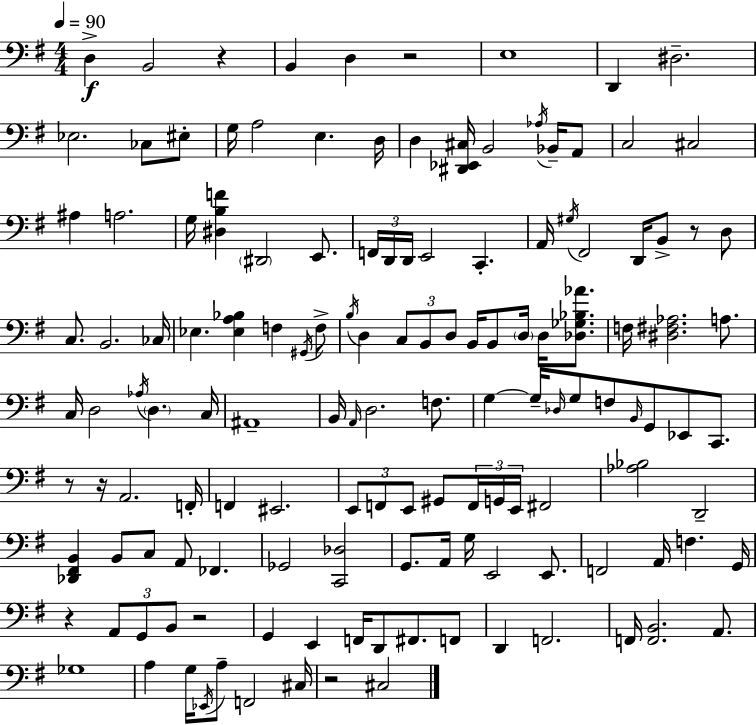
D3/q B2/h R/q B2/q D3/q R/h E3/w D2/q D#3/h. Eb3/h. Cb3/e E#3/e G3/s A3/h E3/q. D3/s D3/q [D#2,Eb2,C#3]/s B2/h {Ab3/s} Bb2/s A2/e C3/h C#3/h A#3/q A3/h. G3/s [D#3,B3,F4]/q D#2/h E2/e. 3(F2/s D2/s D2/s) E2/h C2/q. A2/s {G#3/s} F#2/h D2/s B2/e R/e D3/e C3/e. B2/h. Cb3/s Eb3/q. [Eb3,A3,Bb3]/q F3/q {G#2/s} F3/e {B3/s} D3/q 3(C3/e B2/e D3/e) B2/s B2/e D3/s D3/s [Db3,Gb3,Bb3,Ab4]/e. F3/s [D#3,F#3,Ab3]/h. A3/e. C3/s D3/h {Ab3/s} D3/q. C3/s A#2/w B2/s {A2/s} D3/h. F3/e. G3/q G3/s {Db3/s} G3/e F3/e {B2/s} G2/e Eb2/e C2/e. R/e R/s A2/h. F2/s F2/q E#2/h. 3(E2/e F2/e E2/e) G#2/e 3(F2/s G2/s E2/s) F#2/h [Ab3,Bb3]/h D2/h [Db2,F#2,B2]/q B2/e C3/e A2/e Fb2/q. Gb2/h [C2,Db3]/h G2/e. A2/s G3/s E2/h E2/e. F2/h A2/s F3/q. G2/s R/q 3(A2/e G2/e B2/e) R/h G2/q E2/q F2/s D2/e F#2/e. F2/e D2/q F2/h. F2/s [F2,B2]/h. A2/e. Gb3/w A3/q G3/s {Eb2/s} A3/e F2/h C#3/s R/h C#3/h